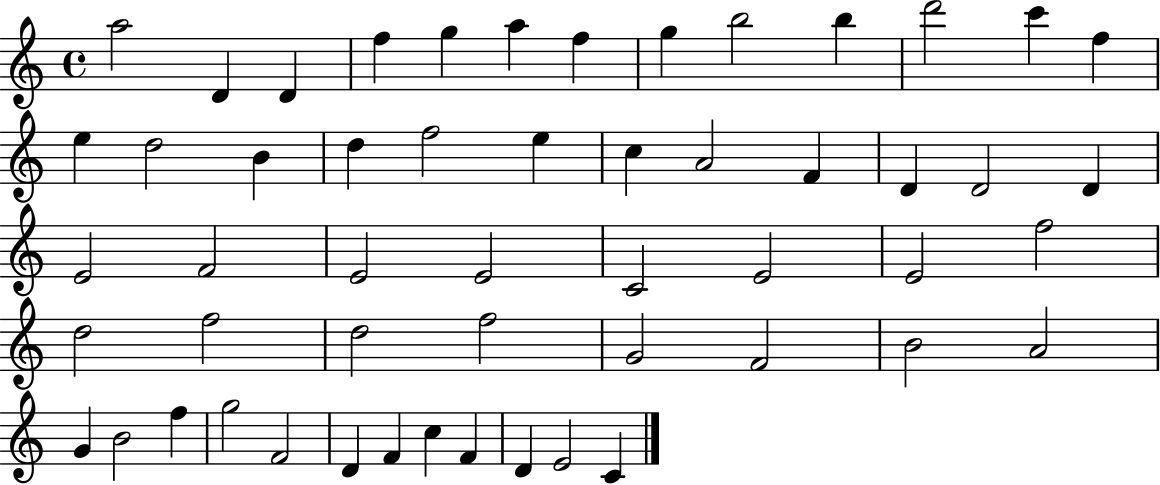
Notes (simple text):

A5/h D4/q D4/q F5/q G5/q A5/q F5/q G5/q B5/h B5/q D6/h C6/q F5/q E5/q D5/h B4/q D5/q F5/h E5/q C5/q A4/h F4/q D4/q D4/h D4/q E4/h F4/h E4/h E4/h C4/h E4/h E4/h F5/h D5/h F5/h D5/h F5/h G4/h F4/h B4/h A4/h G4/q B4/h F5/q G5/h F4/h D4/q F4/q C5/q F4/q D4/q E4/h C4/q